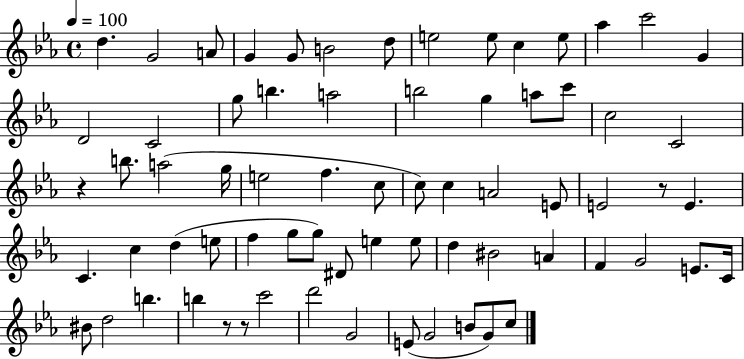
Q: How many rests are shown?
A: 4